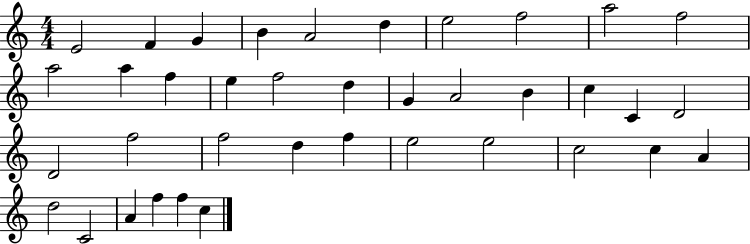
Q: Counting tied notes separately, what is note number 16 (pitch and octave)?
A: D5